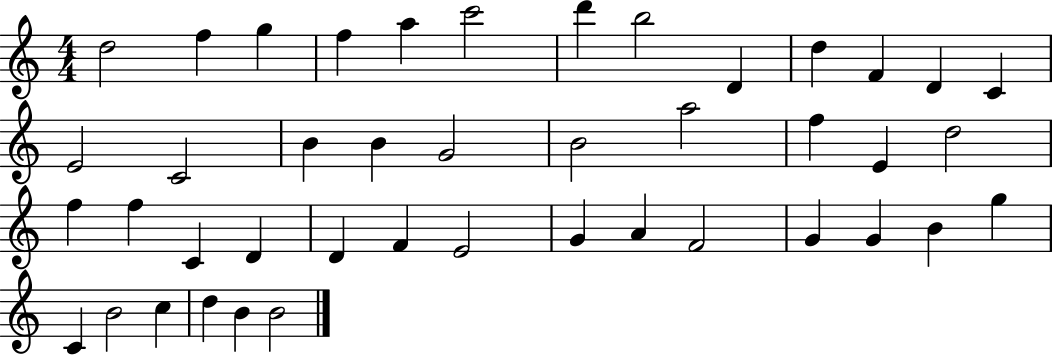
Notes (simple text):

D5/h F5/q G5/q F5/q A5/q C6/h D6/q B5/h D4/q D5/q F4/q D4/q C4/q E4/h C4/h B4/q B4/q G4/h B4/h A5/h F5/q E4/q D5/h F5/q F5/q C4/q D4/q D4/q F4/q E4/h G4/q A4/q F4/h G4/q G4/q B4/q G5/q C4/q B4/h C5/q D5/q B4/q B4/h